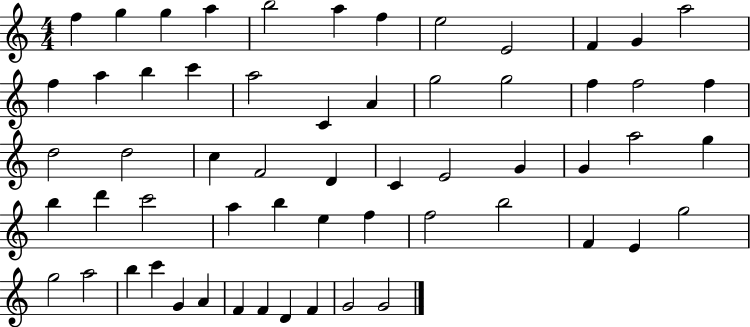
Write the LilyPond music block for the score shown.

{
  \clef treble
  \numericTimeSignature
  \time 4/4
  \key c \major
  f''4 g''4 g''4 a''4 | b''2 a''4 f''4 | e''2 e'2 | f'4 g'4 a''2 | \break f''4 a''4 b''4 c'''4 | a''2 c'4 a'4 | g''2 g''2 | f''4 f''2 f''4 | \break d''2 d''2 | c''4 f'2 d'4 | c'4 e'2 g'4 | g'4 a''2 g''4 | \break b''4 d'''4 c'''2 | a''4 b''4 e''4 f''4 | f''2 b''2 | f'4 e'4 g''2 | \break g''2 a''2 | b''4 c'''4 g'4 a'4 | f'4 f'4 d'4 f'4 | g'2 g'2 | \break \bar "|."
}